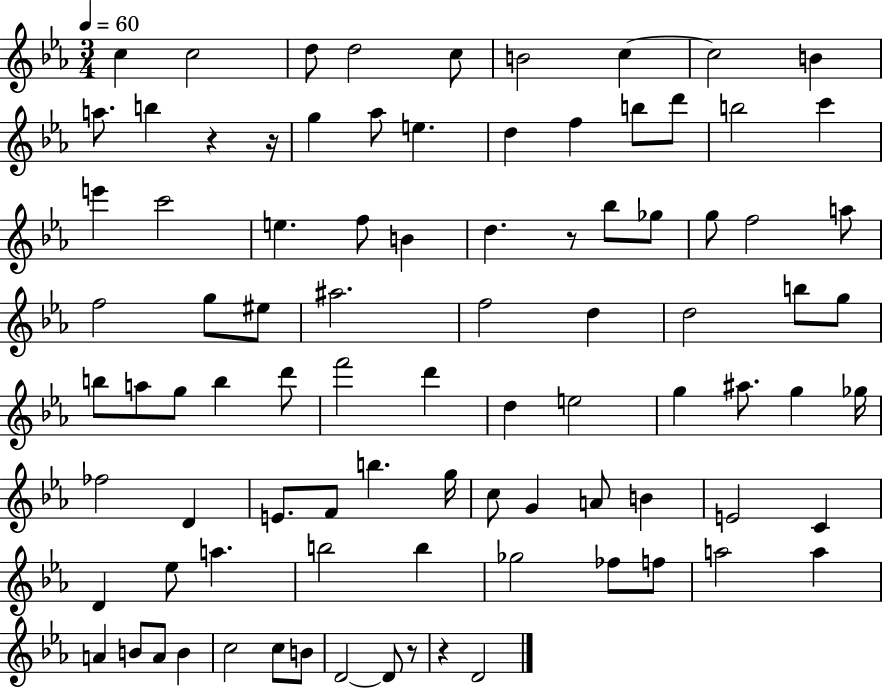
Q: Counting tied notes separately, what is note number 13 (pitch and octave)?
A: Ab5